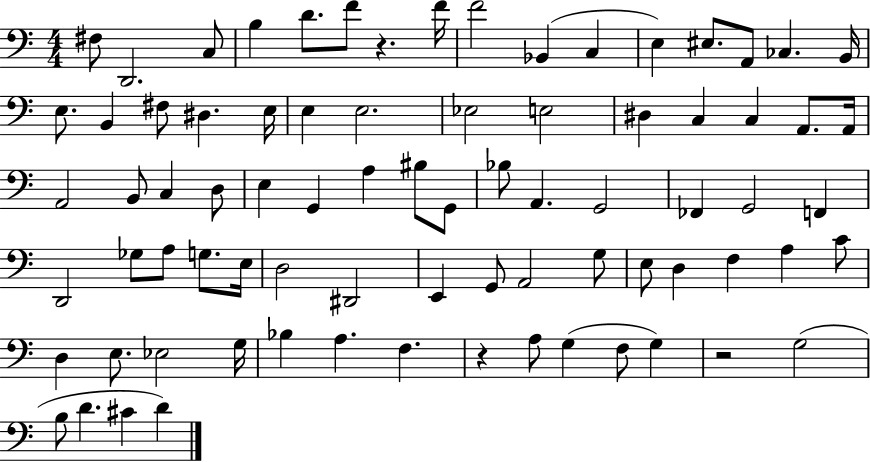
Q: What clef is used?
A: bass